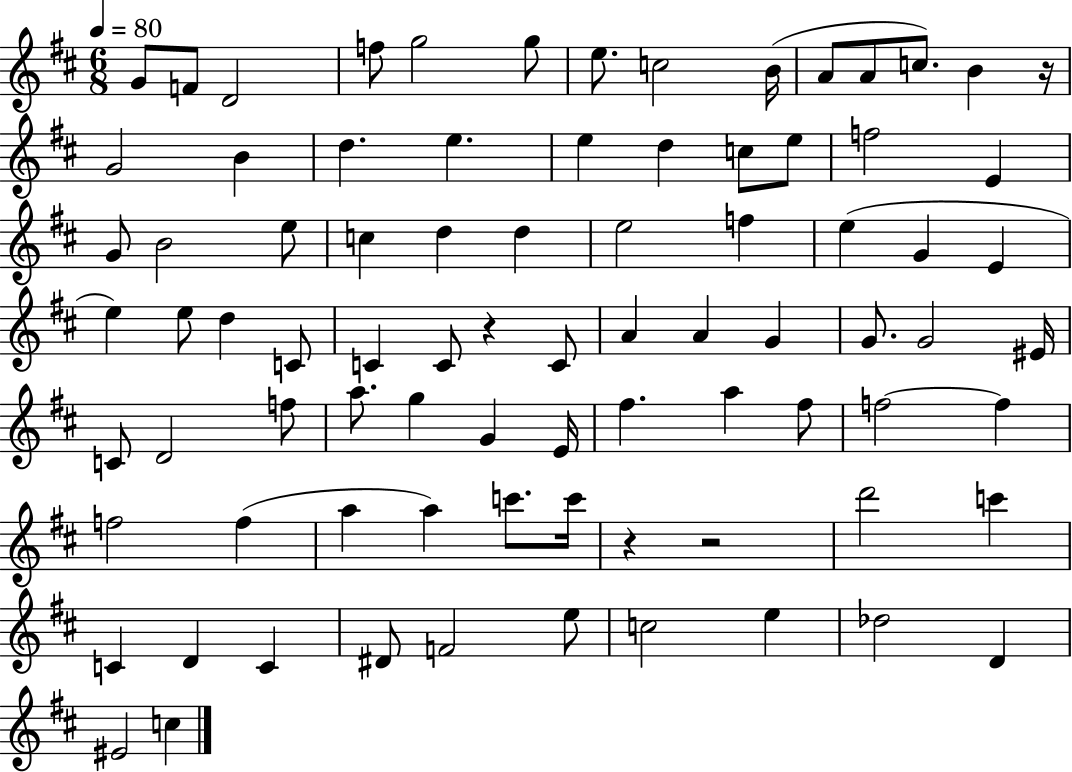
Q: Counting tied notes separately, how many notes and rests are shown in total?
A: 83